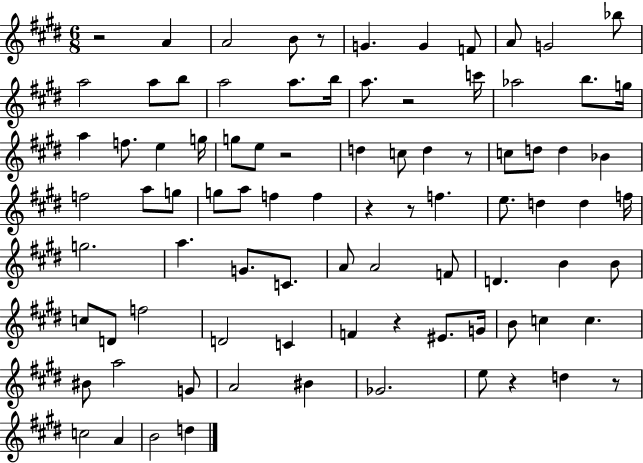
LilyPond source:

{
  \clef treble
  \numericTimeSignature
  \time 6/8
  \key e \major
  r2 a'4 | a'2 b'8 r8 | g'4. g'4 f'8 | a'8 g'2 bes''8 | \break a''2 a''8 b''8 | a''2 a''8. b''16 | a''8. r2 c'''16 | aes''2 b''8. g''16 | \break a''4 f''8. e''4 g''16 | g''8 e''8 r2 | d''4 c''8 d''4 r8 | c''8 d''8 d''4 bes'4 | \break f''2 a''8 g''8 | g''8 a''8 f''4 f''4 | r4 r8 f''4. | e''8. d''4 d''4 f''16 | \break g''2. | a''4. g'8. c'8. | a'8 a'2 f'8 | d'4. b'4 b'8 | \break c''8 d'8 f''2 | d'2 c'4 | f'4 r4 eis'8. g'16 | b'8 c''4 c''4. | \break bis'8 a''2 g'8 | a'2 bis'4 | ges'2. | e''8 r4 d''4 r8 | \break c''2 a'4 | b'2 d''4 | \bar "|."
}